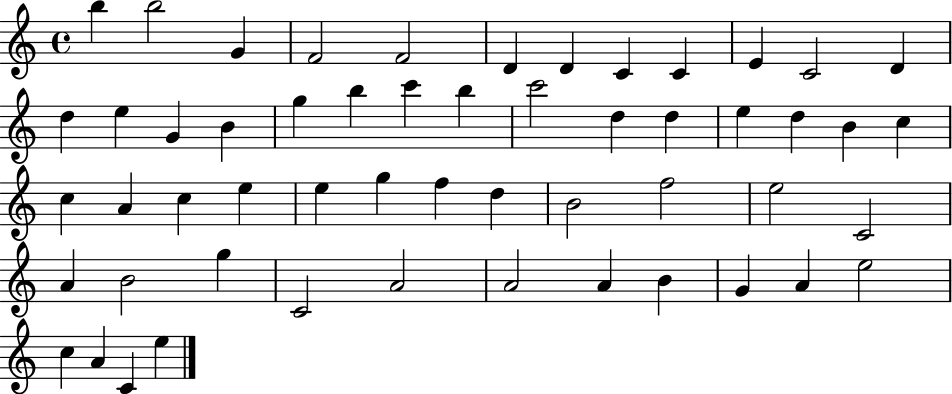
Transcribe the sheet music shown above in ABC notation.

X:1
T:
M:C
L:1/8
K:C
b2 b4 G2 | F4 F4 | D2 D2 C2 C2 | E2 C4 D2 |
d2 e2 G2 B2 | g2 b2 c'2 b2 | c'4 d2 d2 | e2 d2 B2 c2 |
c2 A2 c2 e2 | e2 g2 f2 d2 | B4 f4 | e4 C4 |
A2 B4 g2 | C4 A4 | A4 A2 B2 | G2 A2 e4 |
c2 A2 C2 e2 |]